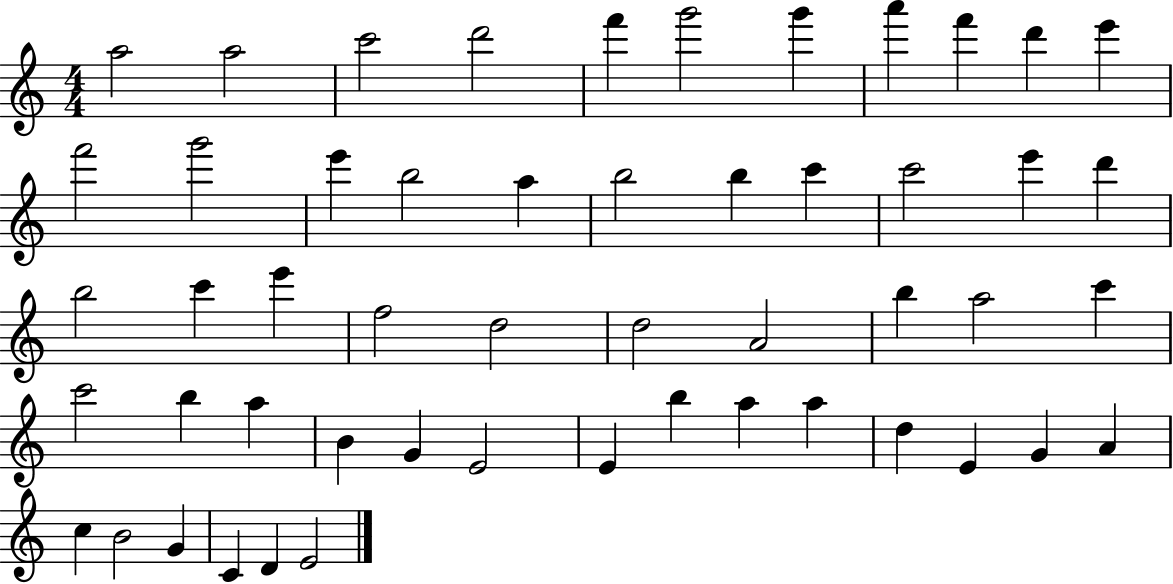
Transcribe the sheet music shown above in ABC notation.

X:1
T:
M:4/4
L:1/8
K:C
a4 a4 | c'4 d'4 | f'2 g'4 g'2 | a'2 f'2 d'2 e'2 |
f'4 g'4 | e'2 b4 a2 | b4 b2 c'2 | c'4 e'2 d'2 |
b4 c'2 e'2 | f4 d4 | d4 A4 | b2 a4 c'2 |
c'4 b2 a2 | B2 G2 E4 | E2 b2 a2 a2 | d2 E2 G2 A2 |
c2 B4 G2 | C2 D2 E4 |]